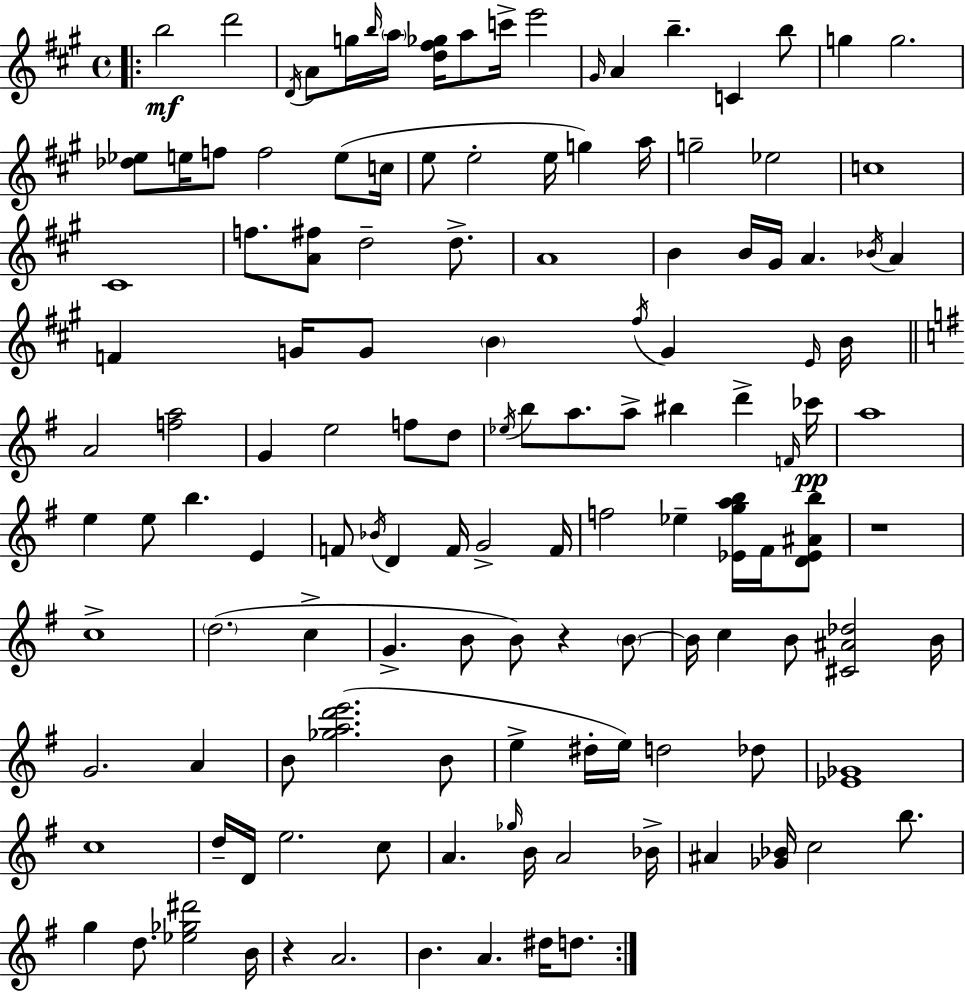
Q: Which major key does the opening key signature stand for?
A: A major